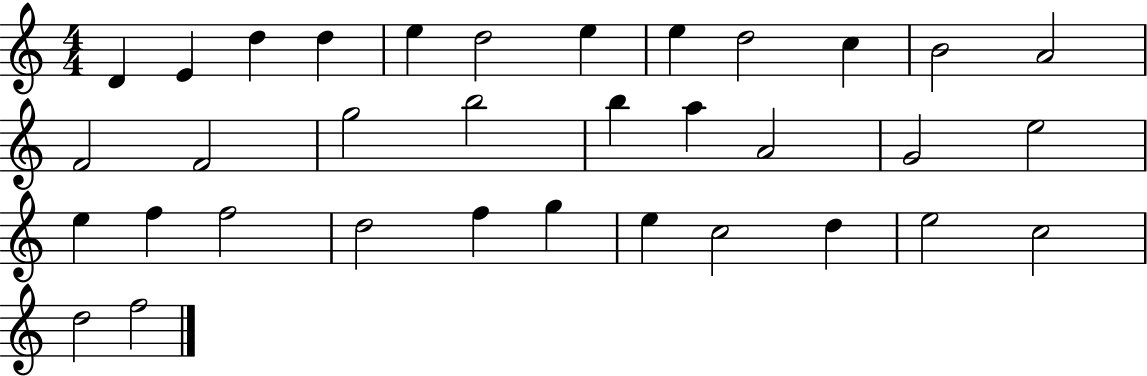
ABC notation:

X:1
T:
M:4/4
L:1/8
K:C
D2 E2 d2 d2 | e2 d4 e2 | e2 d4 c2 | B4 A4 |
F4 F4 | g4 b4 | b2 a2 A4 | G4 e4 |
e2 f2 f4 | d4 f2 g2 | e2 c4 d2 | e4 c4 |
d4 f4 |]